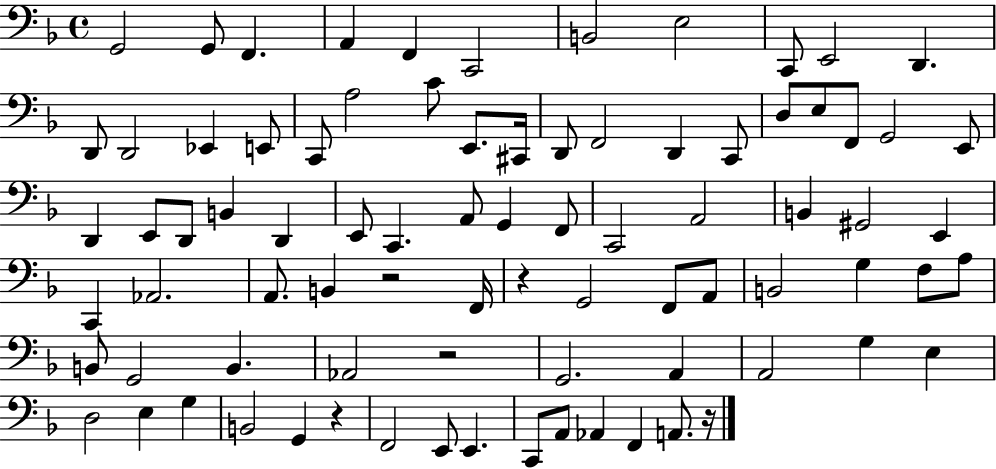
{
  \clef bass
  \time 4/4
  \defaultTimeSignature
  \key f \major
  g,2 g,8 f,4. | a,4 f,4 c,2 | b,2 e2 | c,8 e,2 d,4. | \break d,8 d,2 ees,4 e,8 | c,8 a2 c'8 e,8. cis,16 | d,8 f,2 d,4 c,8 | d8 e8 f,8 g,2 e,8 | \break d,4 e,8 d,8 b,4 d,4 | e,8 c,4. a,8 g,4 f,8 | c,2 a,2 | b,4 gis,2 e,4 | \break c,4 aes,2. | a,8. b,4 r2 f,16 | r4 g,2 f,8 a,8 | b,2 g4 f8 a8 | \break b,8 g,2 b,4. | aes,2 r2 | g,2. a,4 | a,2 g4 e4 | \break d2 e4 g4 | b,2 g,4 r4 | f,2 e,8 e,4. | c,8 a,8 aes,4 f,4 a,8. r16 | \break \bar "|."
}